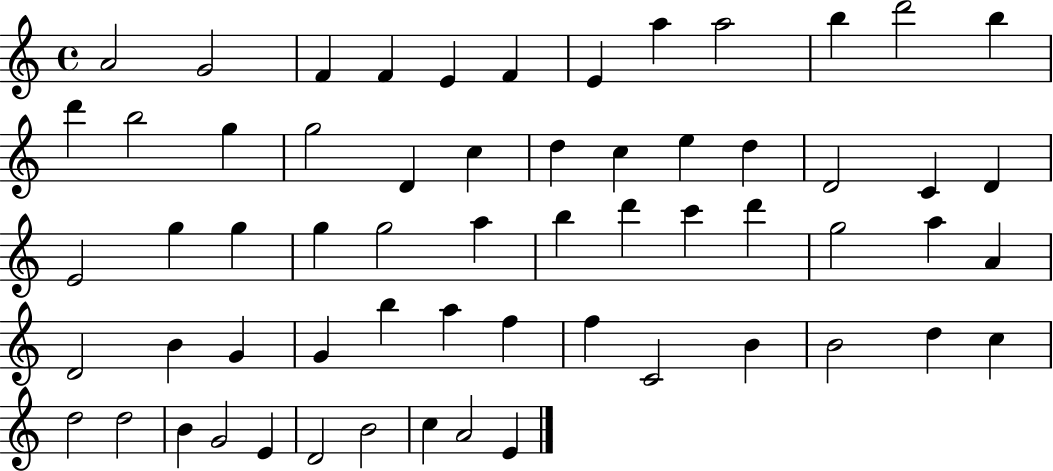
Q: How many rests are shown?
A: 0